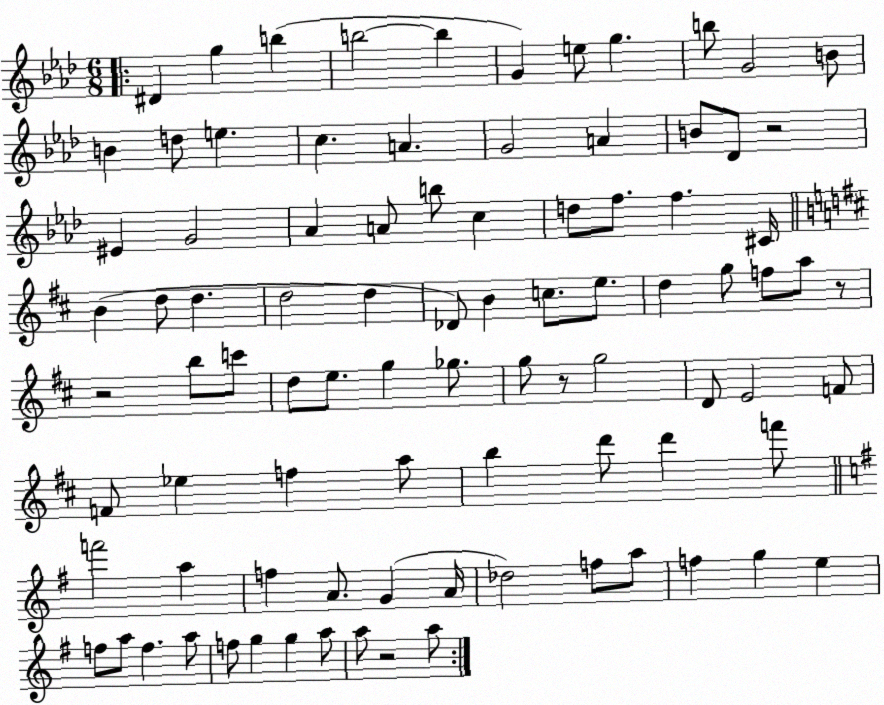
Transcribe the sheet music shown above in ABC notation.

X:1
T:
M:6/8
L:1/8
K:Ab
|: ^D2 g2 (=b2 | =b4- =b2 | G2) =e g3 | =b G4 =B |
=B2 =d =e3 | c3 =A3 | G4 =A2 | =B D z4 |
^E2 G4 | A2 =A =b c2 | =d f3/2 f3 ^C/2 ||
K:D
(B2 d d3 | d4 d2 | _D) B2 =c3/2 e3/2 | d2 g =f a z |
z4 b =c' | d e3/2 g2 _g3/2 | g z g4 | D E4 =F |
=F _e2 =f2 a | b2 d' d'2 =f' ||
K:G
=f'4 a2 | =f2 A3/2 (G2 A/2 | _d4) =f a | =f2 g2 e2 |
=f a =f3 a | =f g2 g2 a | a z4 a :|